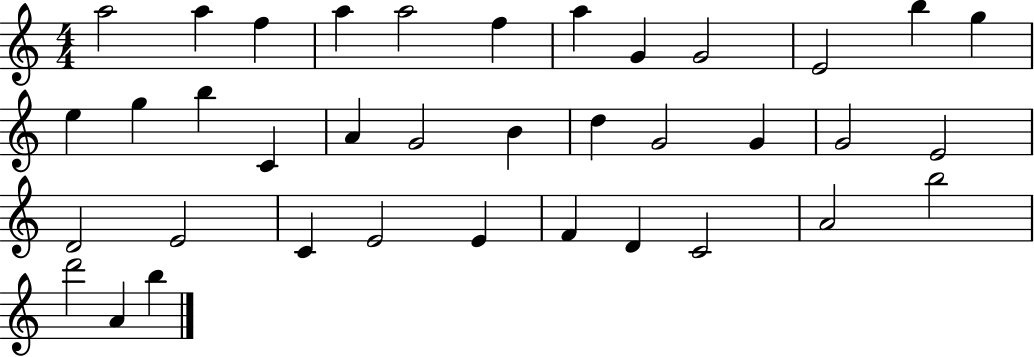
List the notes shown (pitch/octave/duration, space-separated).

A5/h A5/q F5/q A5/q A5/h F5/q A5/q G4/q G4/h E4/h B5/q G5/q E5/q G5/q B5/q C4/q A4/q G4/h B4/q D5/q G4/h G4/q G4/h E4/h D4/h E4/h C4/q E4/h E4/q F4/q D4/q C4/h A4/h B5/h D6/h A4/q B5/q